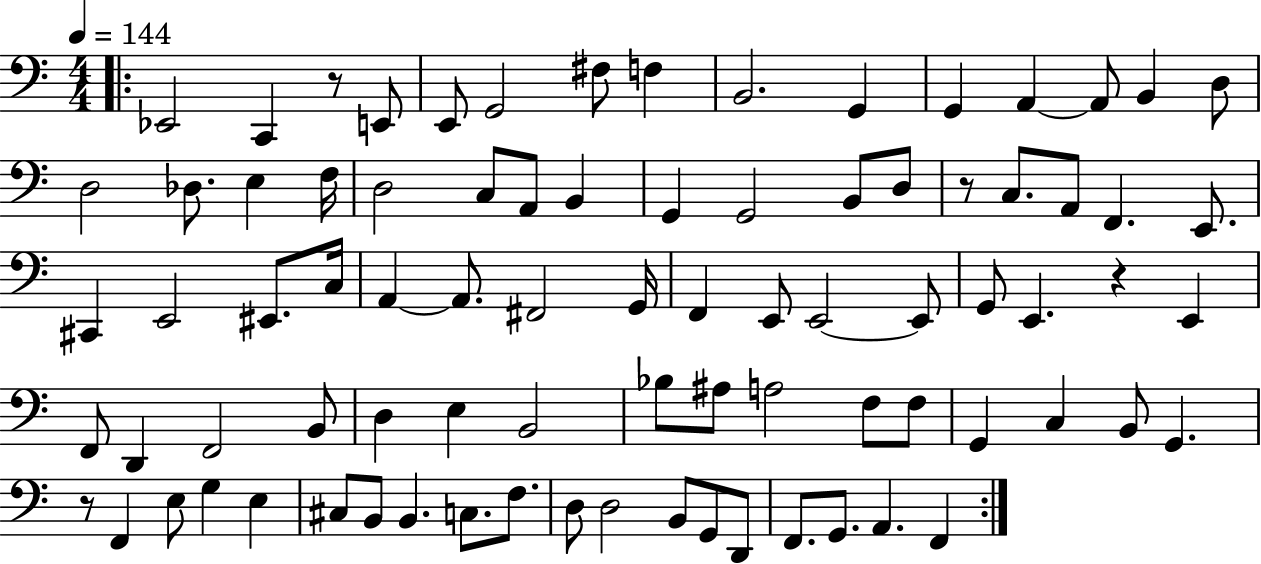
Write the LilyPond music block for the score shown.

{
  \clef bass
  \numericTimeSignature
  \time 4/4
  \key c \major
  \tempo 4 = 144
  \repeat volta 2 { \bar ".|:" ees,2 c,4 r8 e,8 | e,8 g,2 fis8 f4 | b,2. g,4 | g,4 a,4~ a,8 b,4 d8 | \break d2 des8. e4 f16 | d2 c8 a,8 b,4 | g,4 g,2 b,8 d8 | r8 c8. a,8 f,4. e,8. | \break cis,4 e,2 eis,8. c16 | a,4~ a,8. fis,2 g,16 | f,4 e,8 e,2~ e,8 | g,8 e,4. r4 e,4 | \break f,8 d,4 f,2 b,8 | d4 e4 b,2 | bes8 ais8 a2 f8 f8 | g,4 c4 b,8 g,4. | \break r8 f,4 e8 g4 e4 | cis8 b,8 b,4. c8. f8. | d8 d2 b,8 g,8 d,8 | f,8. g,8. a,4. f,4 | \break }
}